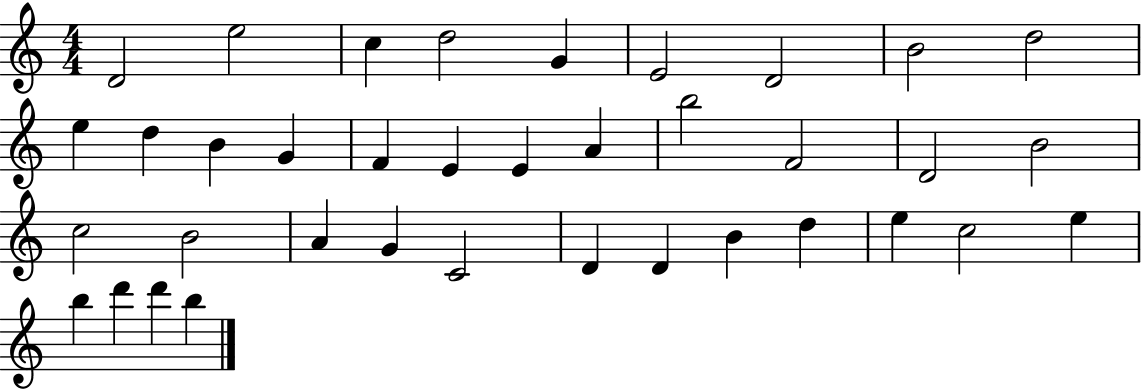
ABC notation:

X:1
T:
M:4/4
L:1/8
K:C
D4 e4 | c2 d4 G2 | E4 D4 | B4 d4 |
e2 d2 B2 G2 | F2 E2 E2 A2 | b4 F4 | D4 B4 |
c4 B4 | A2 G2 C4 | D2 D2 B2 d2 | e2 c4 e2 |
b2 d'2 d'2 b2 |]